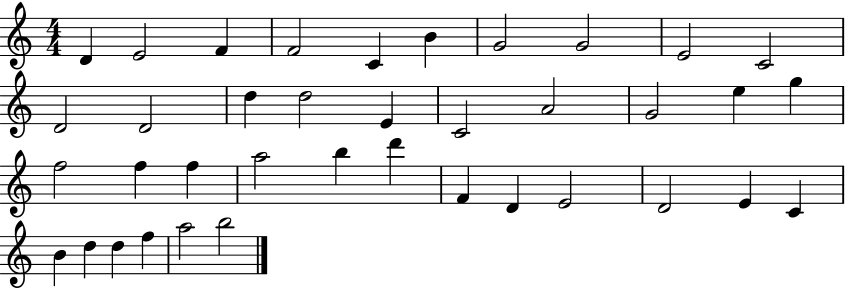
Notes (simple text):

D4/q E4/h F4/q F4/h C4/q B4/q G4/h G4/h E4/h C4/h D4/h D4/h D5/q D5/h E4/q C4/h A4/h G4/h E5/q G5/q F5/h F5/q F5/q A5/h B5/q D6/q F4/q D4/q E4/h D4/h E4/q C4/q B4/q D5/q D5/q F5/q A5/h B5/h